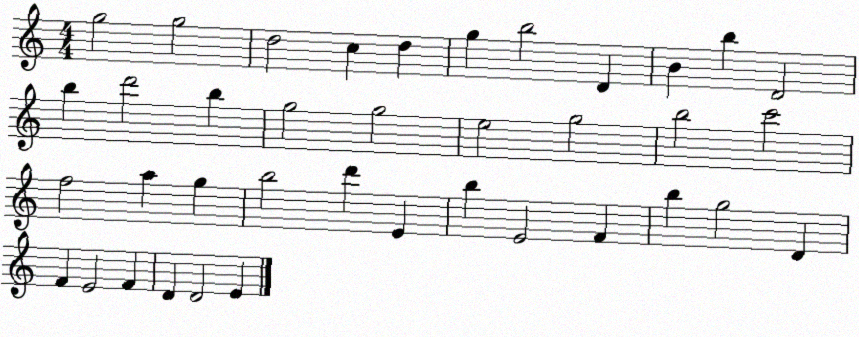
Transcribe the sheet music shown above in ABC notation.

X:1
T:
M:4/4
L:1/8
K:C
g4 g4 | d4 c2 d2 | g2 b4 D2 | B2 b2 D4 |
b2 d'4 b2 | g4 g4 | e4 g4 | b4 c'4 |
f4 a2 g2 | b4 d'2 E2 | b2 E4 F2 | b2 g4 D2 |
F2 E4 F2 | D2 D4 E2 |]